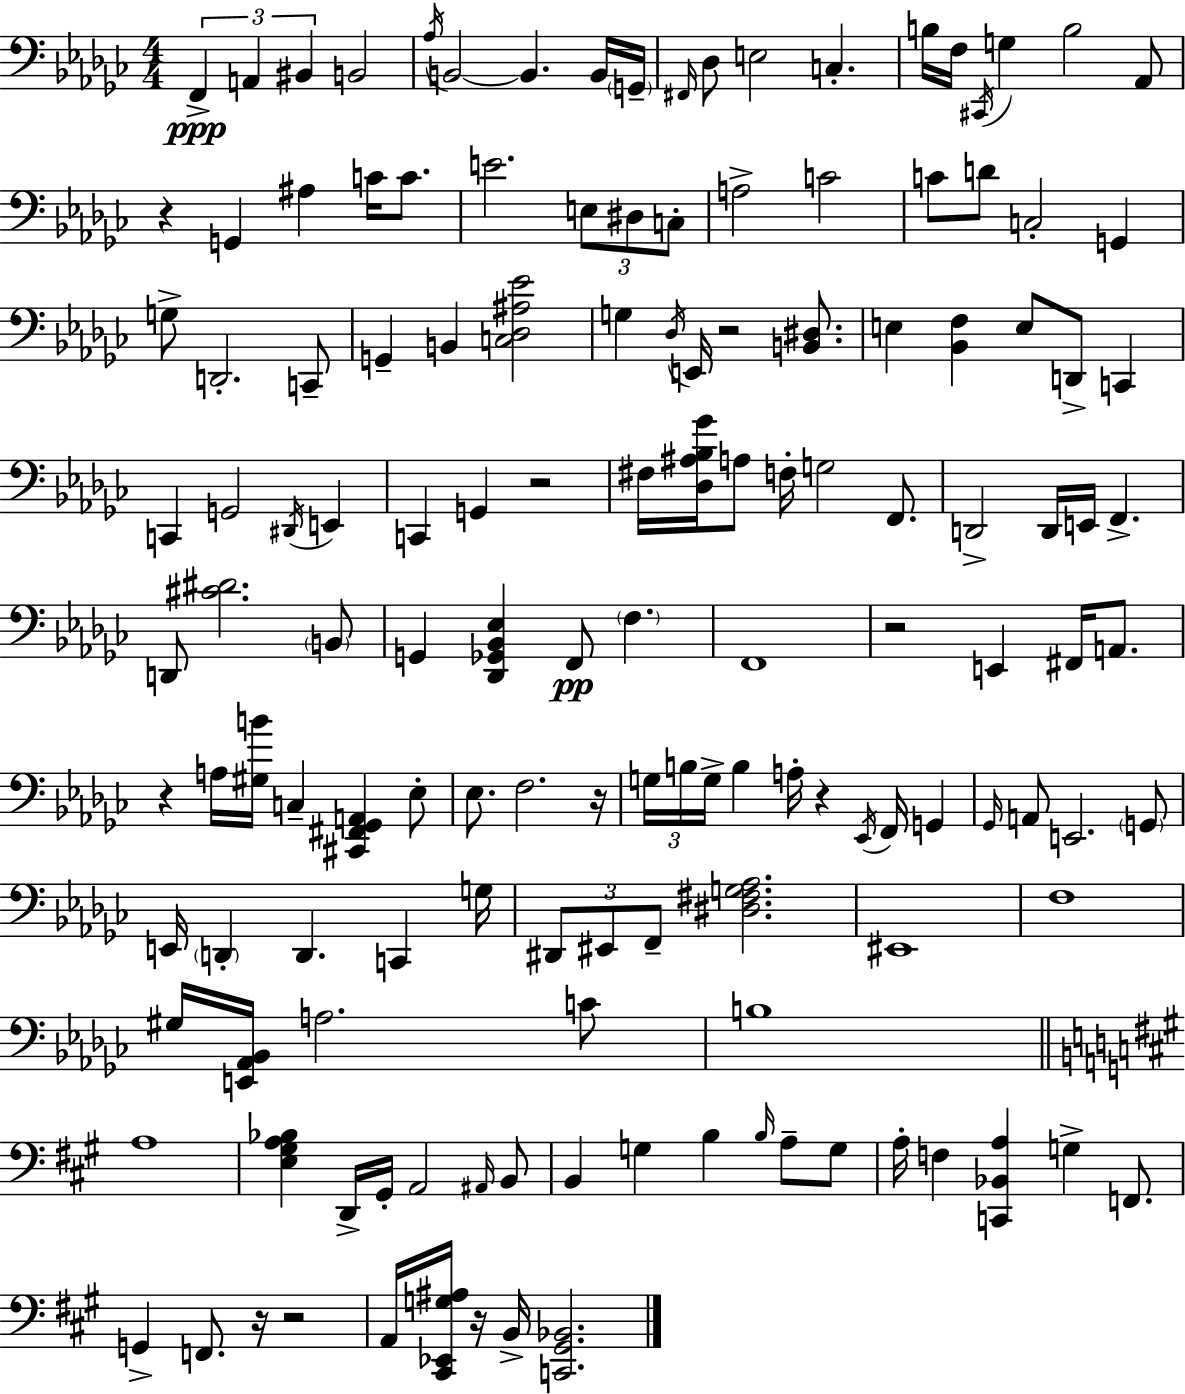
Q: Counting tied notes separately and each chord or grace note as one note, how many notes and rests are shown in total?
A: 144